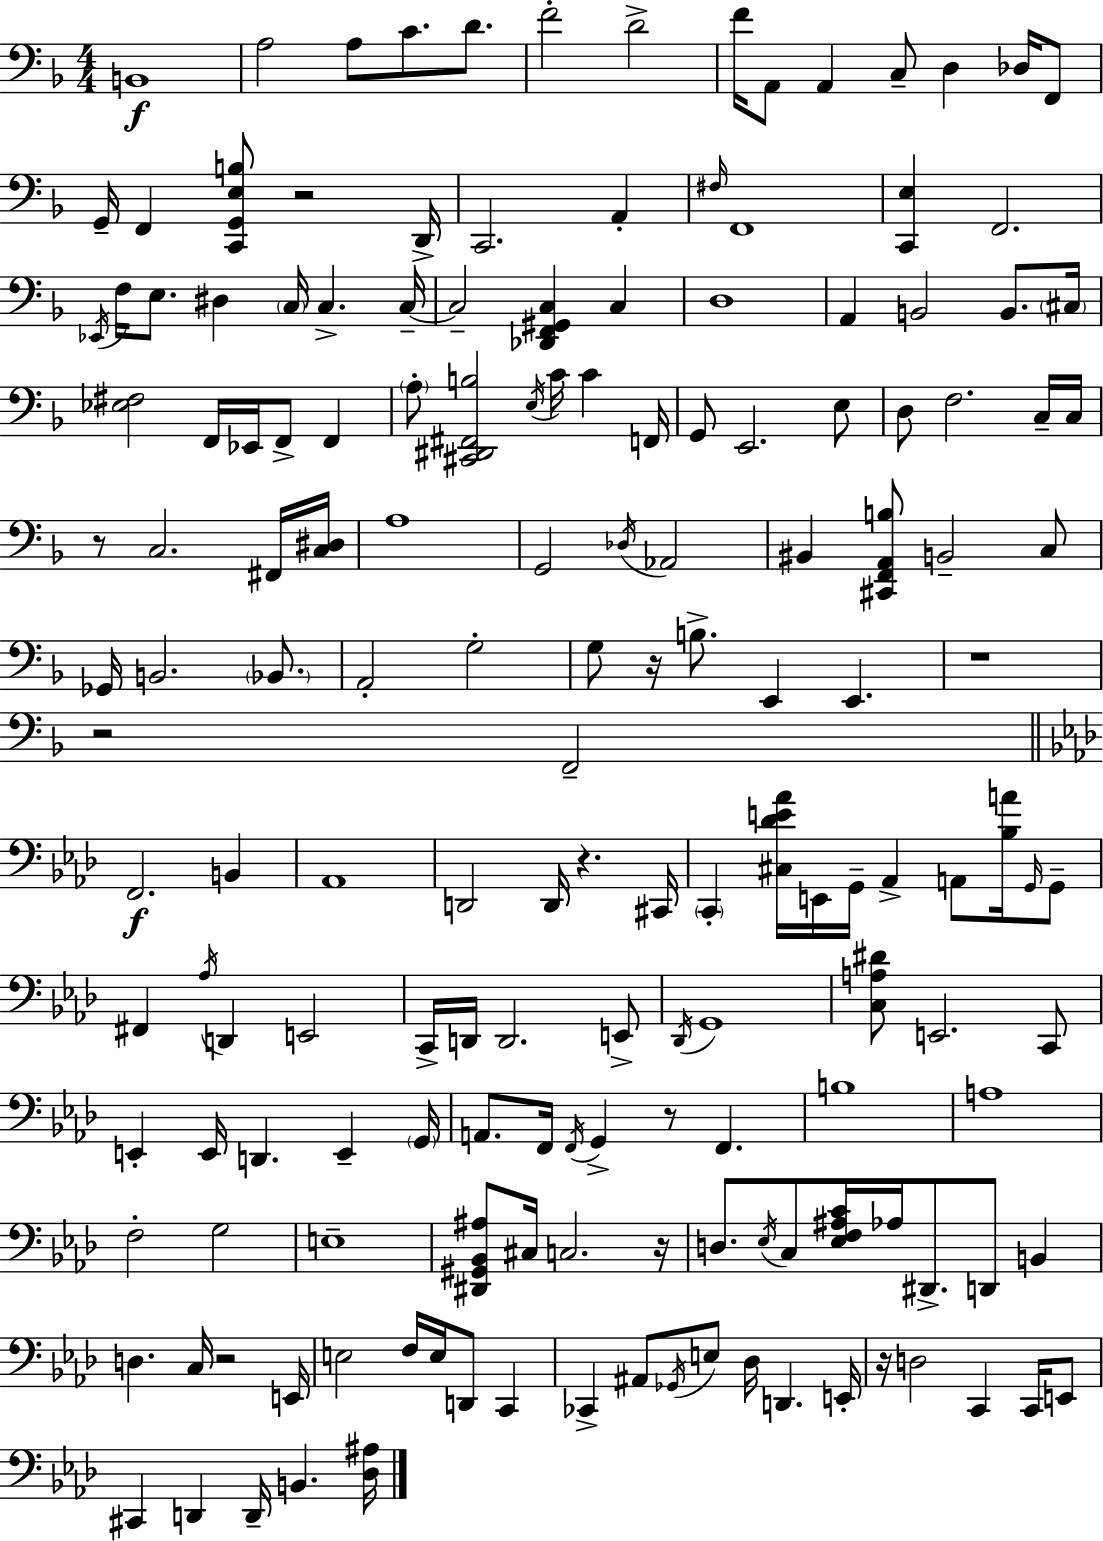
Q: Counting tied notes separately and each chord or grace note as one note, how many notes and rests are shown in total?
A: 166